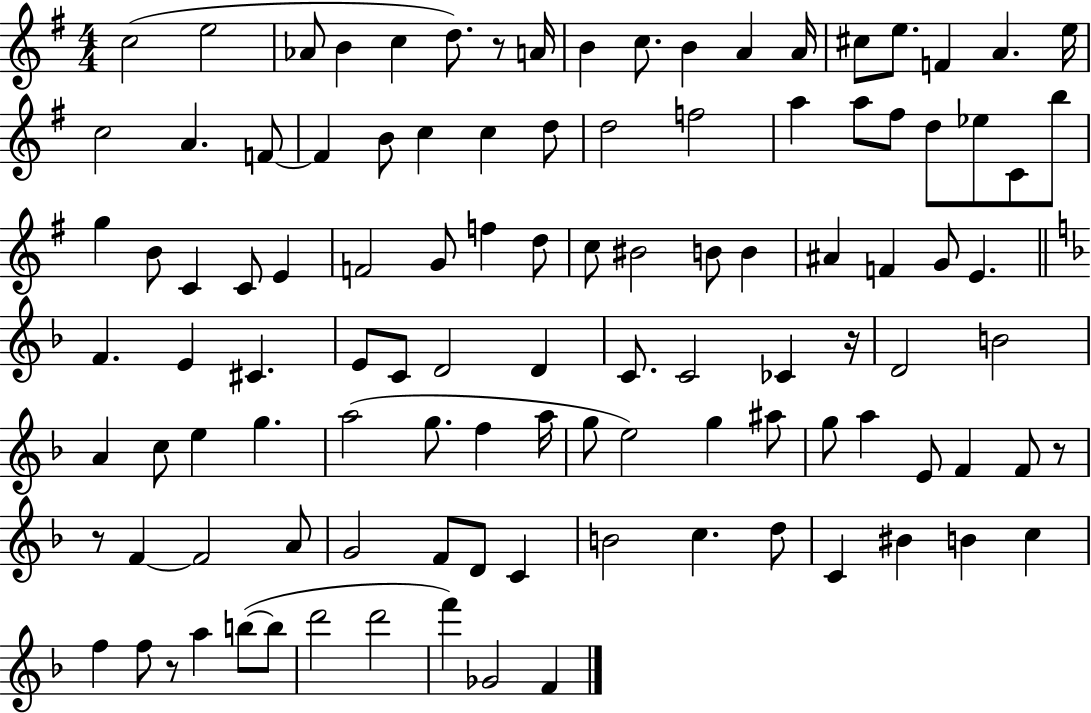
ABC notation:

X:1
T:
M:4/4
L:1/8
K:G
(c4 e4 | _A B2 c2 d3/2) z =A/2 | B2 c3/2 B2 A2 A/2 | ^c e3/2 =F2 A3 e/2 |
c4 A3 =F- | =F2 B c2 c2 d | d4 =f4 | a2 a f d _e C b |
g2 B C2 C E2 | =F4 G =f2 d | c ^B4 =B =B2 | ^A2 =F2 G E3 ||
K:Dm
F3 E2 ^C3 | E C D4 D2 | C3/2 C4 _C2 z/2 | D4 =B4 |
A2 c e2 g3 | (a4 g3/2 f2 a/2 | g e4) g2 ^a | g a2 E F2 F z |
z F2- F4 A | G4 F D C2 | =B4 c3 d | C2 ^B2 =B2 c2 |
f2 f z a2 (=b- =b | d'4 d'4 | f'2) _G4 F2 |]